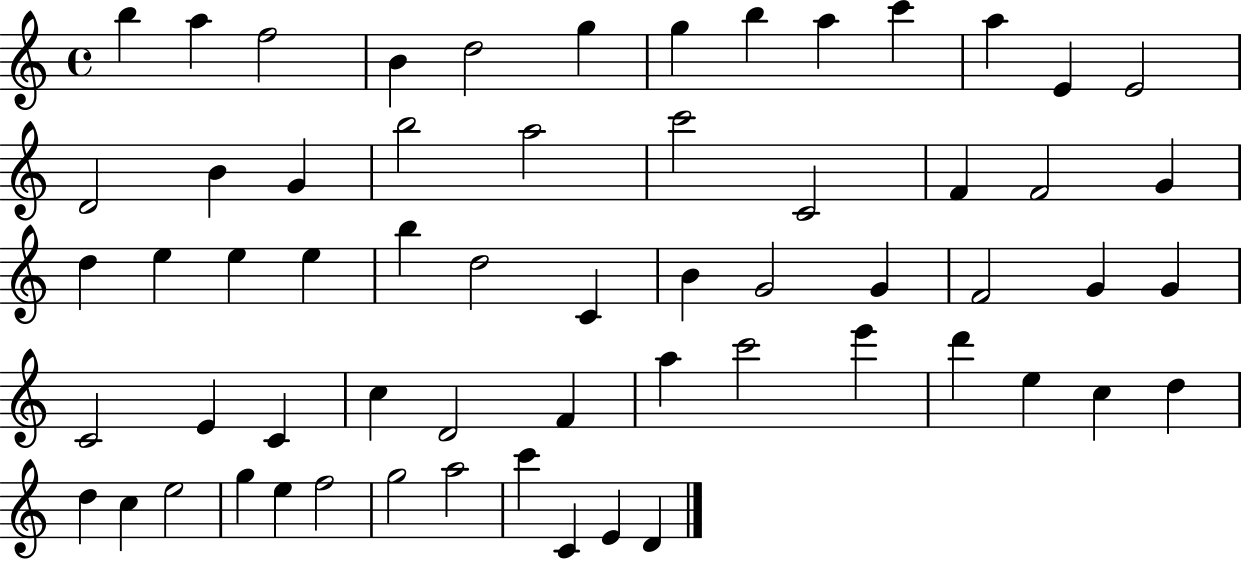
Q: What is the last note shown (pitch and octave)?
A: D4